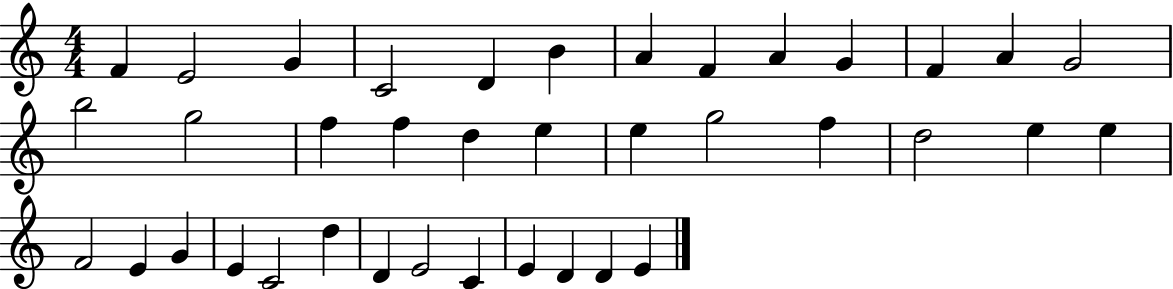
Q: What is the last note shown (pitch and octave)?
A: E4